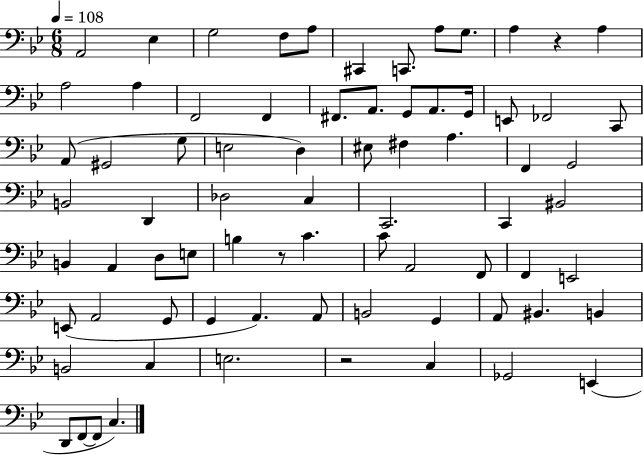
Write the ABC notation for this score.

X:1
T:
M:6/8
L:1/8
Q:1/4=108
K:Bb clef=bass
A,,4 E,2 | G,4 F, A, | ^C,,2 =C,,3/2 A, G,3/2 | A,2 z2 A,2 |
A,4 A,2 | F,,4 F,,2 | ^F,,3/2 A,,3/2 G,, A,,3/2 G,,/2 | =E,, _F,,4 C,, |
(A,, ^G,,4 =G, | =E,4 D,2) | ^E, ^F,2 A,3 | F,,2 G,,4 |
=B,,4 D,,2 | _D,4 C,2 | C,,6 | C,,2 ^B,,4 |
=B,,2 A,,2 D, =E, | =B,2 z C3 | C A,,4 F,, | F,,2 =E,,4 |
(=E,, A,,4 G,, | G,,2 A,,3) A,, | =B,,4 G,,2 | A,, ^B,,3 =B,,2 |
=B,,4 C,2 | =E,6 | z4 C,2 | _G,,4 (=E,,2 |
D,, F,,- F,, C,3) |]